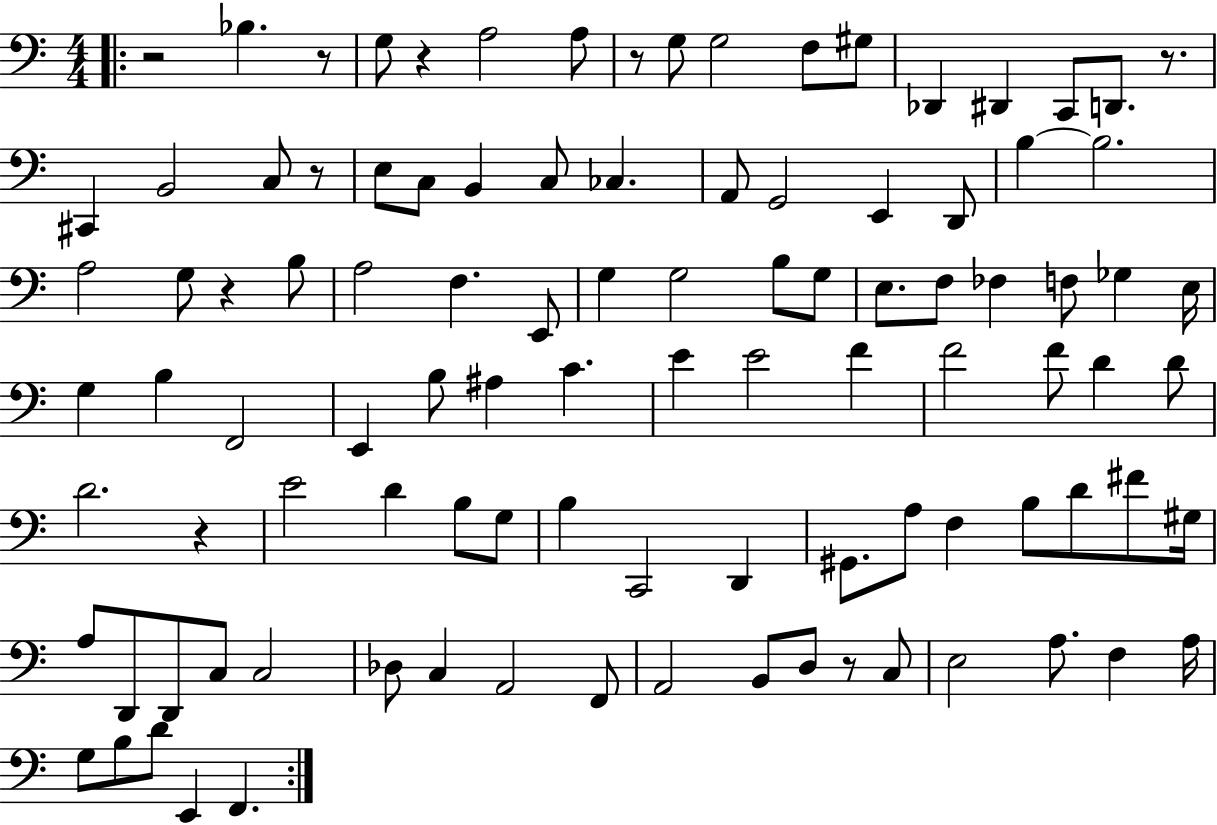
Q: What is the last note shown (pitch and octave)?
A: F2